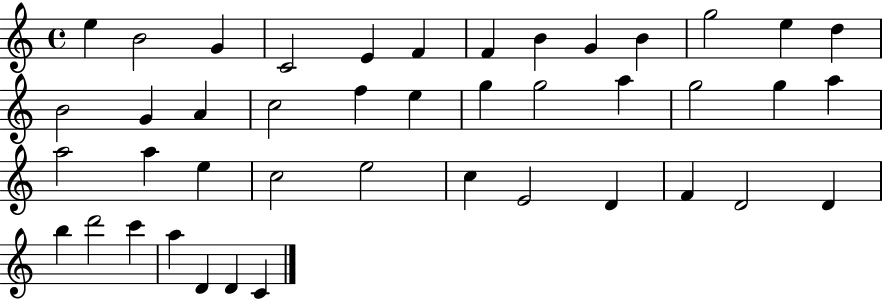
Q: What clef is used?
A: treble